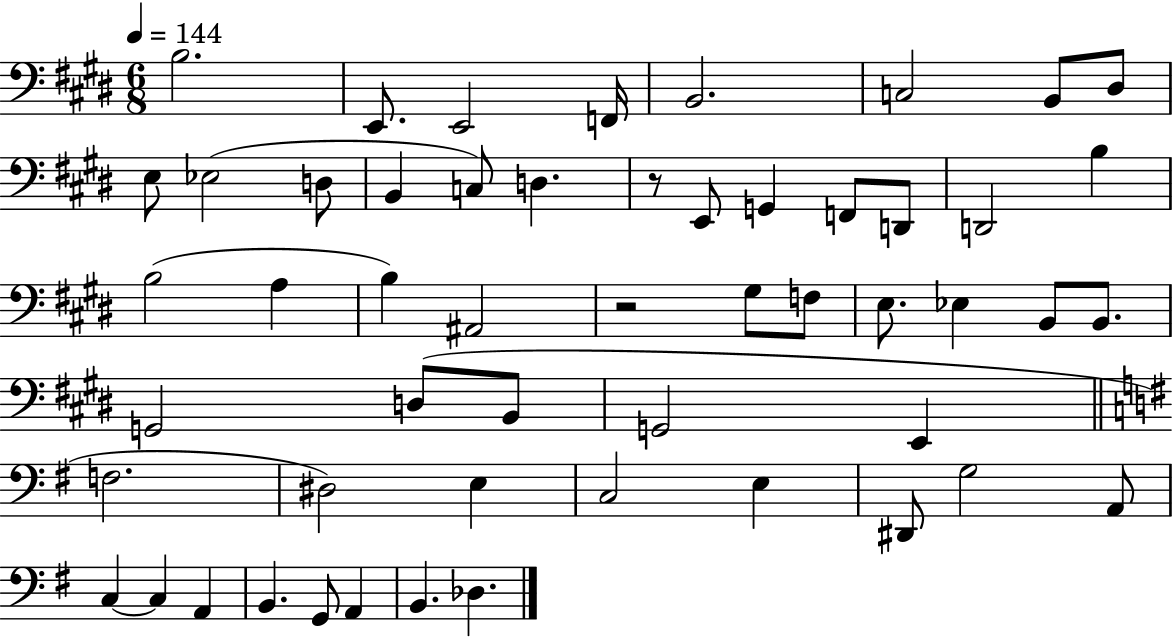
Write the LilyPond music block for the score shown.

{
  \clef bass
  \numericTimeSignature
  \time 6/8
  \key e \major
  \tempo 4 = 144
  b2. | e,8. e,2 f,16 | b,2. | c2 b,8 dis8 | \break e8 ees2( d8 | b,4 c8) d4. | r8 e,8 g,4 f,8 d,8 | d,2 b4 | \break b2( a4 | b4) ais,2 | r2 gis8 f8 | e8. ees4 b,8 b,8. | \break g,2 d8( b,8 | g,2 e,4 | \bar "||" \break \key g \major f2. | dis2) e4 | c2 e4 | dis,8 g2 a,8 | \break c4~ c4 a,4 | b,4. g,8 a,4 | b,4. des4. | \bar "|."
}